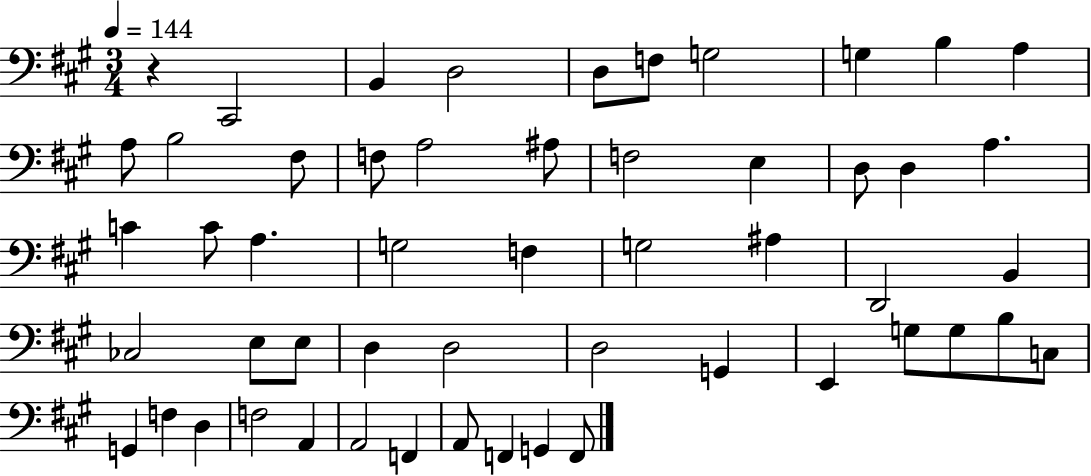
R/q C#2/h B2/q D3/h D3/e F3/e G3/h G3/q B3/q A3/q A3/e B3/h F#3/e F3/e A3/h A#3/e F3/h E3/q D3/e D3/q A3/q. C4/q C4/e A3/q. G3/h F3/q G3/h A#3/q D2/h B2/q Cb3/h E3/e E3/e D3/q D3/h D3/h G2/q E2/q G3/e G3/e B3/e C3/e G2/q F3/q D3/q F3/h A2/q A2/h F2/q A2/e F2/q G2/q F2/e